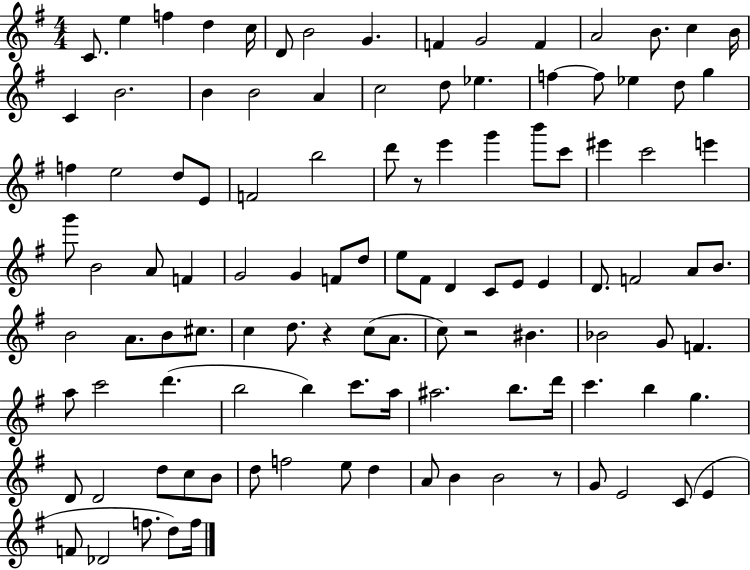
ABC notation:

X:1
T:
M:4/4
L:1/8
K:G
C3/2 e2 =f2 d2 c/2 | D B4 G3 | =F2 G4 =F2 | A4 B3/2 c2 B/2 |
C2 B6 | B2 B4 A2 | c4 d _e3 | =f2- =f _e2 d g2 |
=f2 e4 d E | =F4 b4 | d' z e'2 g'2 b' c' | ^e'2 c'4 =e'2 |
g' B4 A =F2 | G4 G2 =F d | e F D2 C E E2 | D3/2 =F4 A B3/2 |
B4 A3/2 B ^c3/2 | c2 d3/2 z2 (c A3/2 | c) z4 ^B3 | _B4 G =F3 |
a c'4 (d'3 | b4 b2) c'3/2 a/2 | ^a6 b3/2 d'/2 | c'3 b2 g3 |
D D4 d c B | d =f4 e d2 | A B2 B4 z | G E4 (C E2 |
=F _D4 =f3/2 =d) =f/2 |]